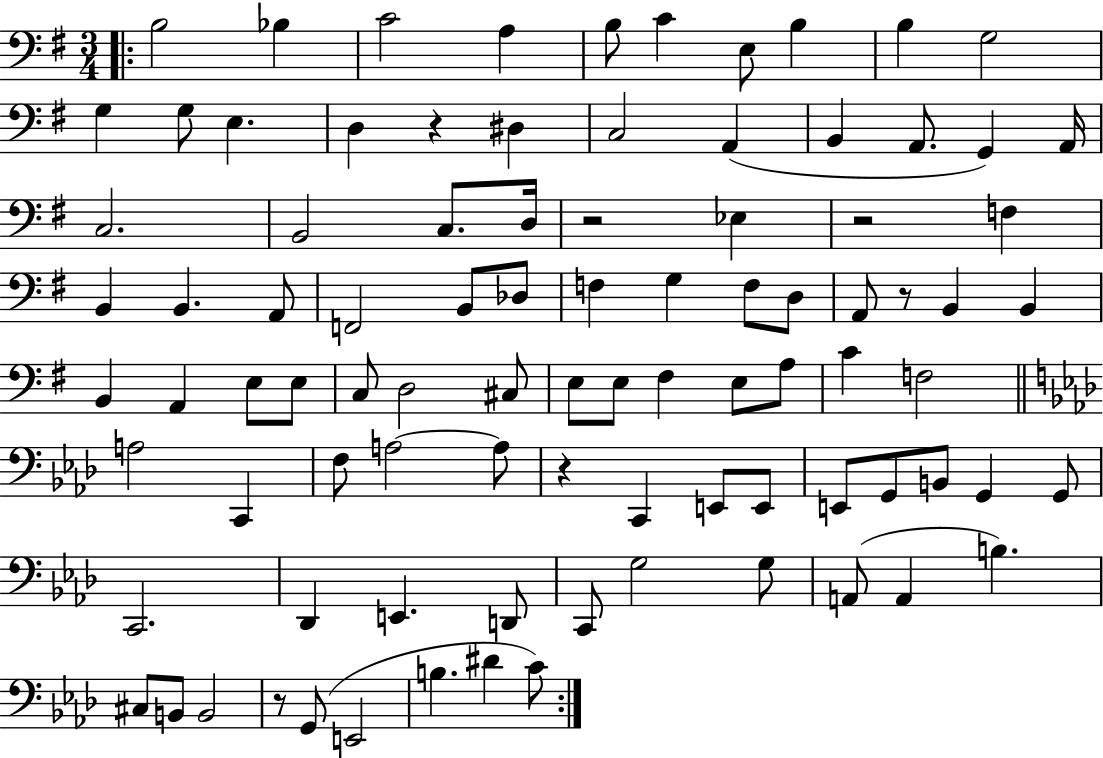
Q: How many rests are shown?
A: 6